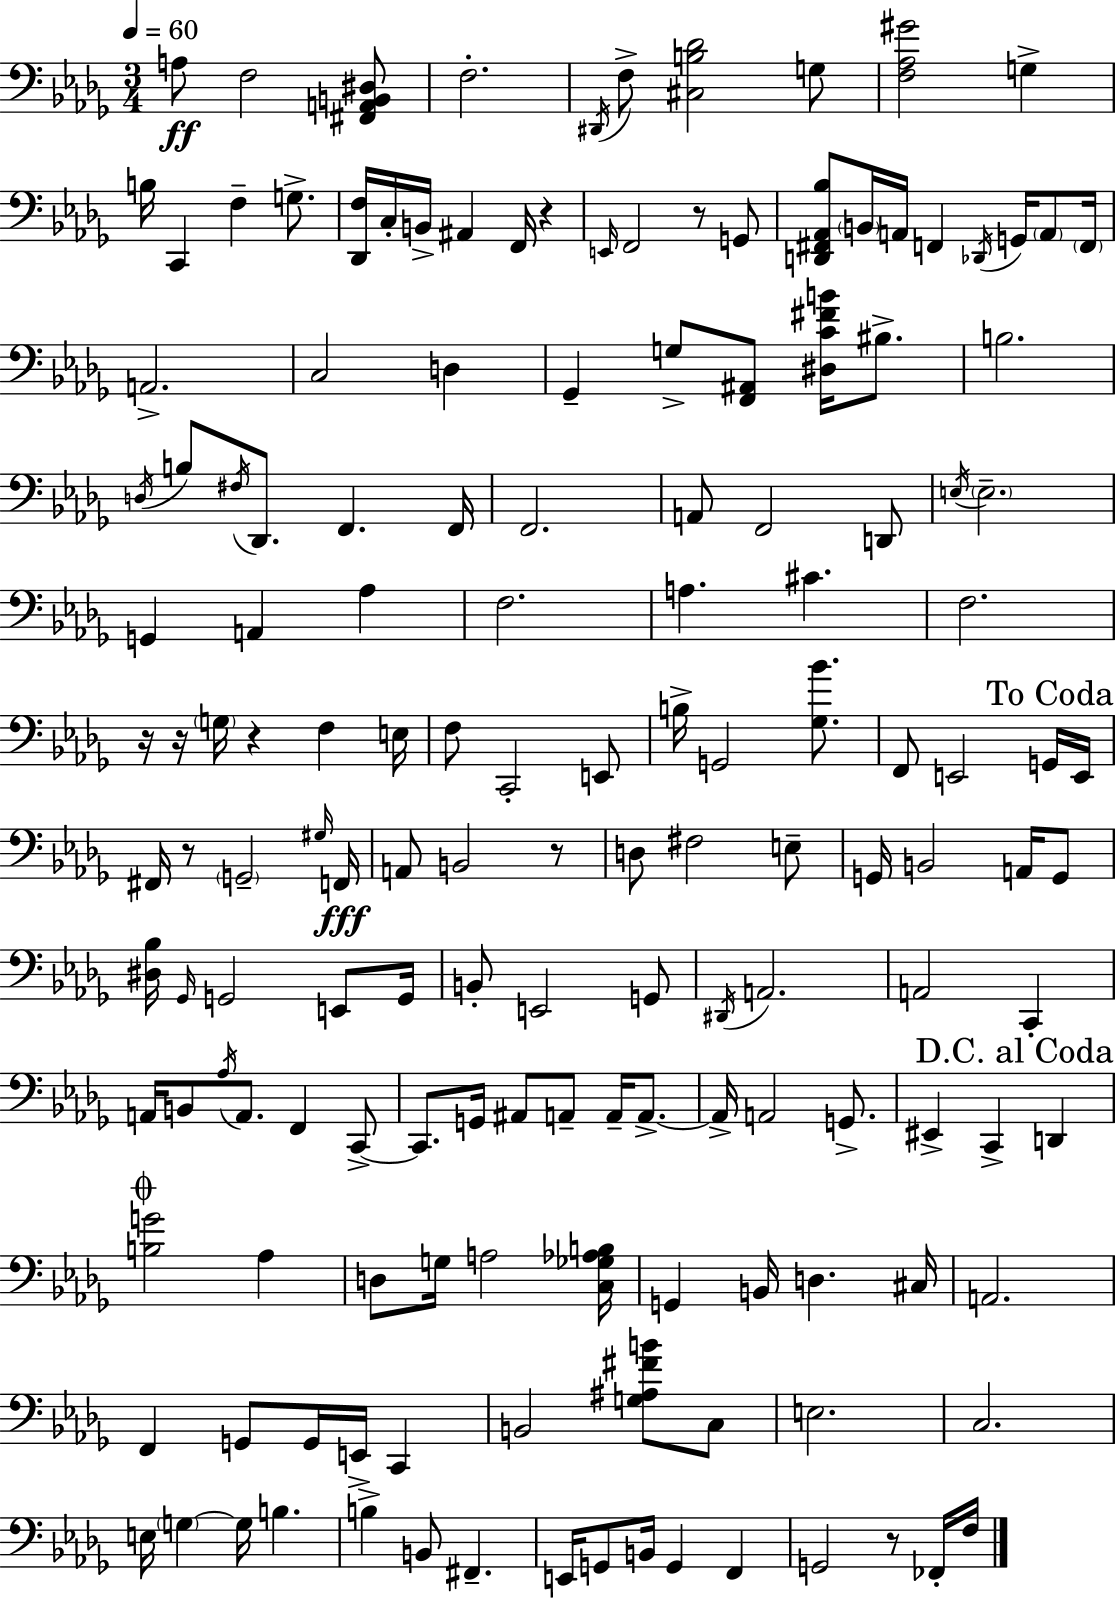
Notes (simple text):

A3/e F3/h [F#2,A2,B2,D#3]/e F3/h. {D#2/s} F3/e [C#3,B3,Db4]/h G3/e [F3,Ab3,G#4]/h G3/q B3/s C2/q F3/q G3/e. [Db2,F3]/s C3/s B2/s A#2/q F2/s R/q {E2/s} F2/h R/e G2/e [D2,F#2,Ab2,Bb3]/e B2/s A2/s F2/q {Db2/s} G2/s A2/e F2/s A2/h. C3/h D3/q Gb2/q G3/e [F2,A#2]/e [D#3,C4,F#4,B4]/s B#3/e. B3/h. {D3/s} B3/e {F#3/s} Db2/e. F2/q. F2/s F2/h. A2/e F2/h D2/e {E3/s} E3/h. G2/q A2/q Ab3/q F3/h. A3/q. C#4/q. F3/h. R/s R/s G3/s R/q F3/q E3/s F3/e C2/h E2/e B3/s G2/h [Gb3,Bb4]/e. F2/e E2/h G2/s E2/s F#2/s R/e G2/h {G#3/s} F2/s A2/e B2/h R/e D3/e F#3/h E3/e G2/s B2/h A2/s G2/e [D#3,Bb3]/s {Gb2/s} G2/h E2/e G2/s B2/e E2/h G2/e {D#2/s} A2/h. A2/h C2/q A2/s B2/e {Ab3/s} A2/e. F2/q C2/e C2/e. G2/s A#2/e A2/e A2/s A2/e. A2/s A2/h G2/e. E#2/q C2/q D2/q [B3,G4]/h Ab3/q D3/e G3/s A3/h [C3,Gb3,Ab3,B3]/s G2/q B2/s D3/q. C#3/s A2/h. F2/q G2/e G2/s E2/s C2/q B2/h [G3,A#3,F#4,B4]/e C3/e E3/h. C3/h. E3/s G3/q G3/s B3/q. B3/q B2/e F#2/q. E2/s G2/e B2/s G2/q F2/q G2/h R/e Fb2/s F3/s